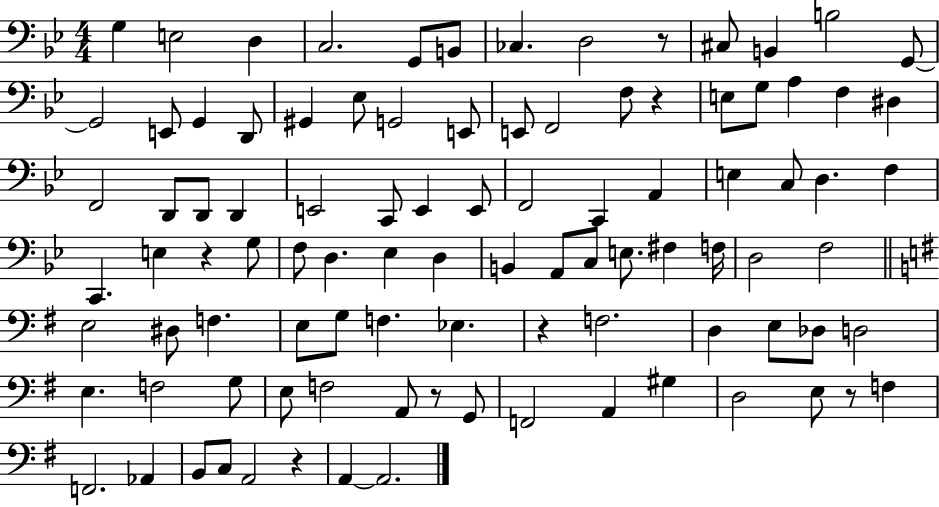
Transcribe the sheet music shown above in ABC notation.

X:1
T:
M:4/4
L:1/8
K:Bb clef=bass
G,2 =E,4 D,2 | C,6 G,, =B,, | _C,3 D,4 z | ^C, =B,,2 =B,4 G,,- |
G,,4 =E,, G,,2 D,, | ^G,,2 E, =G,,4 =E,, | =E,, F,,4 F, z2 | =E, G, A,2 F,2 ^D,2 |
F,,4 D,, D,, D,,2 | =E,,4 C,, =E,,2 =E,, | F,,4 C,,2 A,,2 | =E,2 C, D,3 F,2 |
C,,3 =E,2 z2 G, | F, D,3 E,2 D,2 | =B,,2 A,, C, =E,3/2 ^F,2 =F,/2 | D,4 F,4 ||
K:G clef=bass
E,4 ^D, =F,3 | E, G, =F,3 _E,3 | z2 =F,6 | D,2 E, _D, =D,4 |
E,3 =F,4 G, | E, =F,4 A,, z G,, | =F,,4 A,,2 ^G,2 | D,4 E, z =F,2 |
=F,,6 _A,,2 | B,, C, A,,4 z2 | A,,2- A,,6 |]